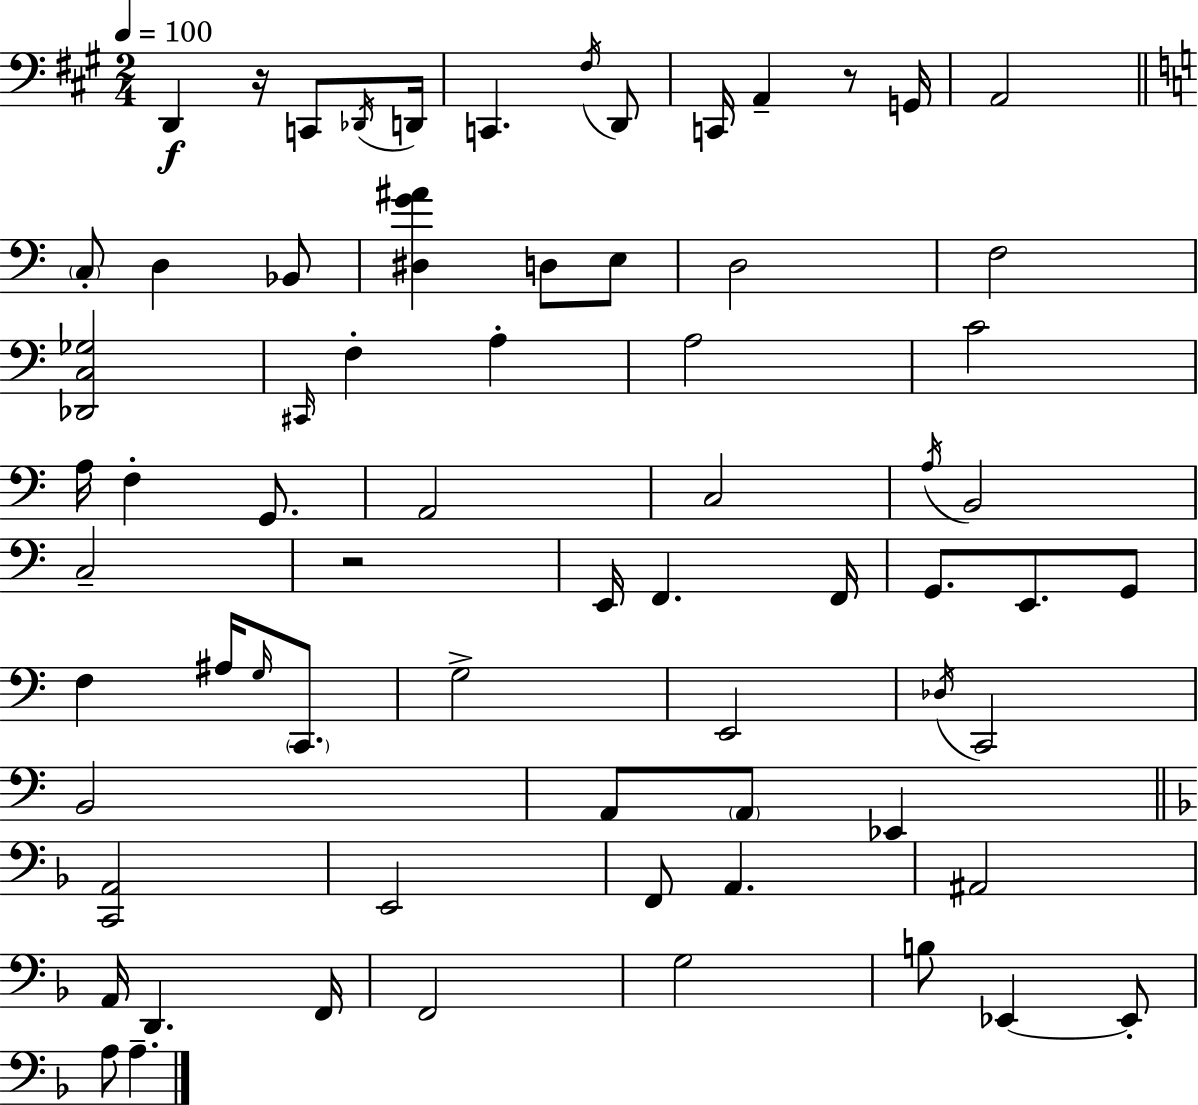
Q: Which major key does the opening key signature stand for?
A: A major